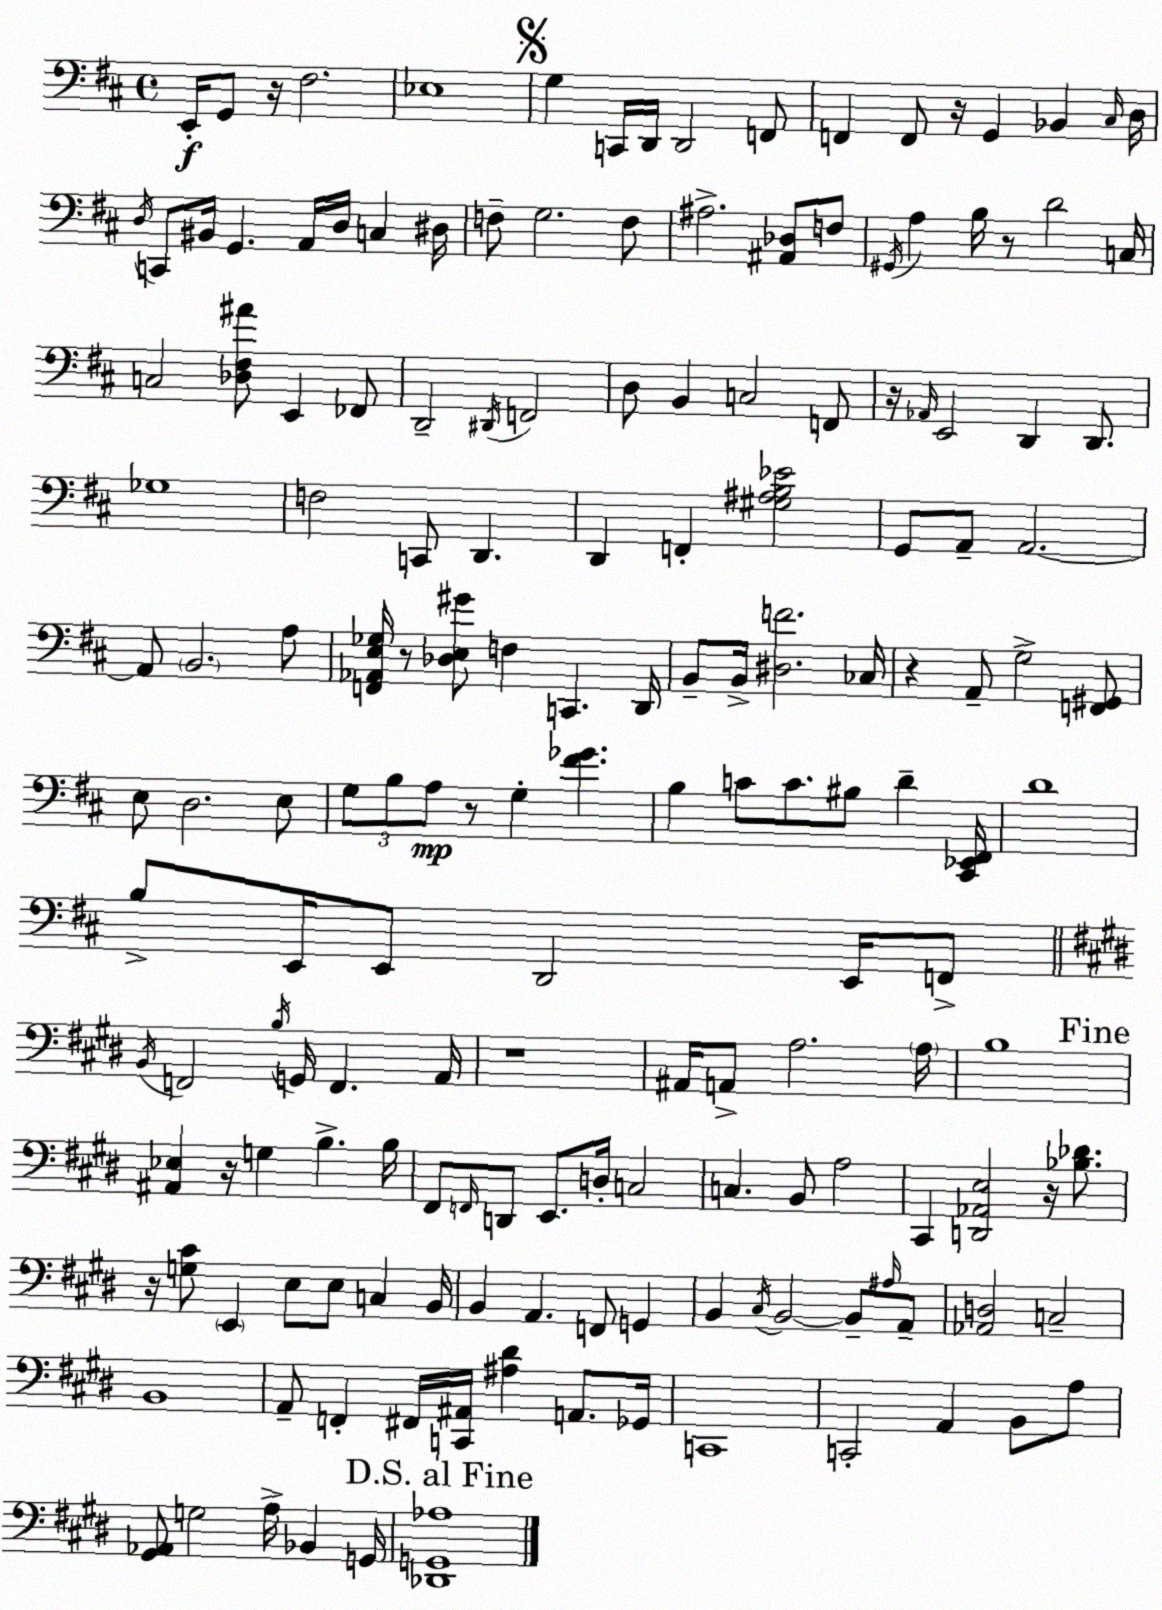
X:1
T:
M:C
L:1/8
K:D clef=bass
!f!.E,,/2 G,, z/2 F,6 | _E,8 !segno!| G,2 =C,,/2 D,,/2 D,,4 =F,, | =F,,2 =F,, z/2 G,,2 _B,,2 {C,/2} D,/2 |
{/D,/2} =C,, ^B,,/2 G,,3 A,,/2 D,/2 =C,2 ^D,/2 | !tenuto!=F, G,6 =F, | !accent!^A,6 [^A,,_D,] =F, | {/^G,,/2} A,2 B,/2 z D4 =C,/2 |
=C,4 [_D,F,^A] E,,2 _F,, | !tenuto!D,,4 {/^D,,/2} =F,,4 | D, B,,2 =C,4 =F,, | z/2 {_A,,/2} E,,4 D,,2 D,,3/2 |
_G,8 | =F,4 =C,, D,,3 | D,,2 .=F,,2 [^G,^A,B,_E]4 | G,, !tenuto!A,, A,,6- |
A,, B,,6 A, | [=F,,_A,,E,_G,]/2 z [_D,E,^G] =F,2 =C,,3 =D,,/2 | !tenuto!B,, !accent!B,,/2 [^D,=F]6 _C,/2 | z2 !tenuto!A,, !accent!G,4 [=F,,^G,,] |
E, D,6 E, | (3G, B, !mp!A, z .G,2 [F_G]3 | B,2 =C =C3/2 ^B, !tenuto!D2 [^C,,_E,,F,,]/2 | D8 |
!accent!B, E,,/2 E,, D,,4 E,,/2 !accent!=F,, ||
K:E clef=bass
{/B,,/2} =F,,4 {/B,/2} =G,,/2 =F,,3 A,,/2 | z8 | ^A,,/2 !accent!=A,, =A,6 =A,/2 | B,8 "^Fine"|
[^A,,_E,]2 z/2 =G,2 !accent!B,3 B,/2 | F,, {=F,,/2} =D,, E,,3/2 .=D,/2 =C,4 | =C,3 B,, A,4 | C,,2 [=D,,_A,,E,]4 z/2 [_B,_D]3/2 |
z/2 [=G,C] E,,2 E, E, =C,2 B,,/2 | B,,2 A,,3 =F,, =G,,2 | B,,2 {/C,/2} B,,4- !tenuto!B,, {^A,/2} !tenuto!=A,, | [_A,,=D,]4 !tenuto!=C,4 |
B,,8 | !tenuto!A,, .=F,,2 ^F,,/2 [=C,,^A,,]/2 [^A,D]2 =A,,3/2 _G,,/2 | =C,,8 | .=C,,4 A,,2 B,, A, |
[G,,_A,,] =G,4 !accent!=A,/2 _B,,2 =G,,/2 | [_D,,=G,,_A,]8 "^D.S. al Fine"|]